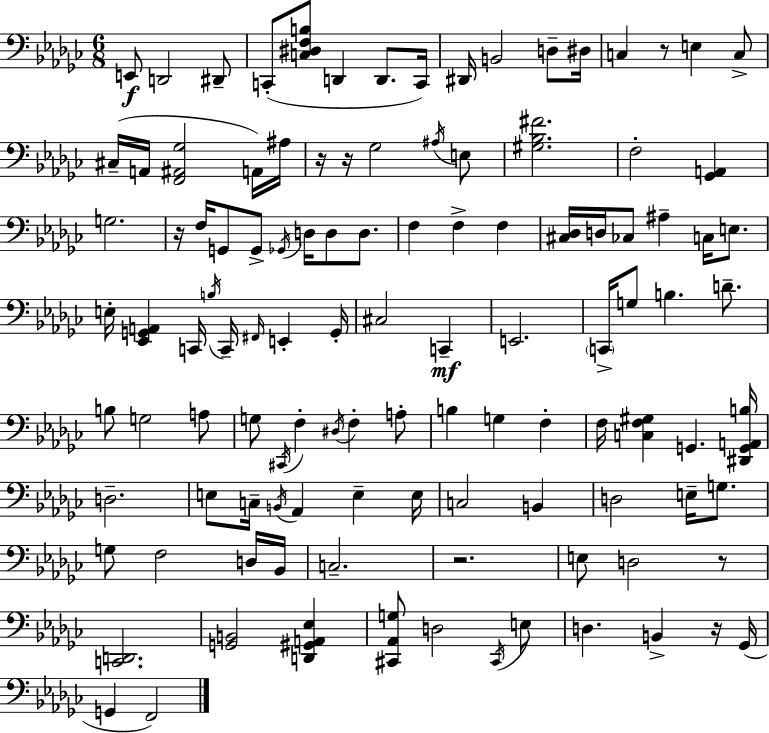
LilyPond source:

{
  \clef bass
  \numericTimeSignature
  \time 6/8
  \key ees \minor
  e,8\f d,2 dis,8-- | c,8-.( <c dis f b>8 d,4 d,8. c,16) | dis,16 b,2 d8-- dis16 | c4 r8 e4 c8-> | \break cis16--( a,16 <f, ais, ges>2 a,16) ais16 | r16 r16 ges2 \acciaccatura { ais16 } e8 | <gis bes fis'>2. | f2-. <ges, a,>4 | \break g2. | r16 f16 g,8 g,8-> \acciaccatura { ges,16 } d16 d8 d8. | f4 f4-> f4 | <cis des>16 d16 ces8 ais4-- c16 e8. | \break e16-. <ees, g, a,>4 c,16 \acciaccatura { b16 } c,16-- \grace { fis,16 } e,4-. g,16-. | cis2 c,4--\mf | e,2. | \parenthesize c,16-> g8 b4. d'8.-- | \break b8 g2 a8 | g8 \acciaccatura { cis,16 } f4-. \acciaccatura { dis16 } f4-. a8-. | b4 g4 f4-. | f16 <c f gis>4 g,4. <dis, g, a, b>16 | \break d2.-- | e8 c16-- \acciaccatura { b,16 } aes,4 e4-- e16 | c2 b,4 | d2 e16-- g8. | \break g8 f2 d16 bes,16 | c2.-- | r2. | e8 d2 r8 | \break <c, d,>2. | <g, b,>2 <d, gis, a, ees>4 | <cis, aes, g>8 d2 \acciaccatura { cis,16 } e8 | d4. b,4-> r16 ges,16( | \break g,4 f,2) | \bar "|."
}